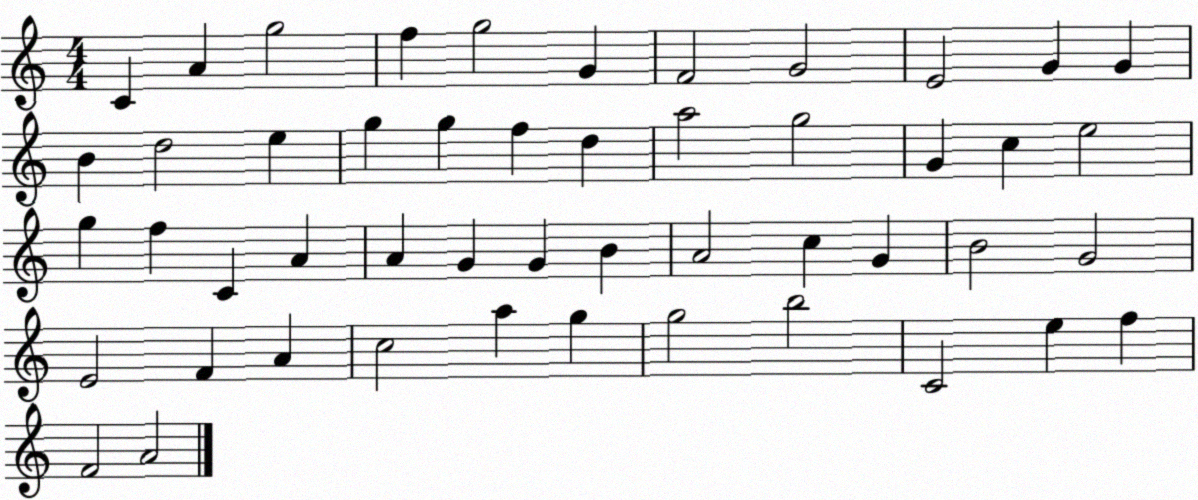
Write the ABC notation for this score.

X:1
T:
M:4/4
L:1/8
K:C
C2 A2 g4 | f2 g4 G2 | F4 G4 | E4 G2 G2 |
B2 d4 e2 | g2 g2 f2 d2 | a4 g4 | G2 c2 e4 |
g2 f2 C2 A2 | A2 G2 G2 B2 | A4 c2 G2 | B4 G4 |
E4 F2 A2 | c4 a2 g2 | g4 b4 | C4 e2 f2 |
F4 A4 |]